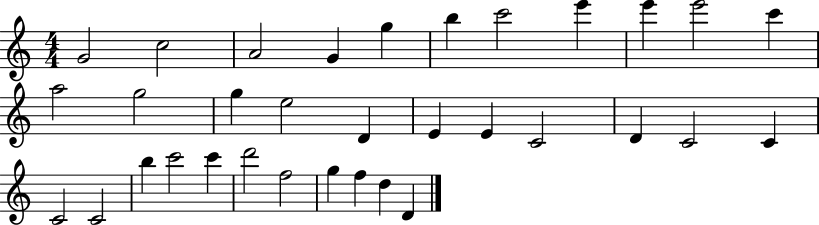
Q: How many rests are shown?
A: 0